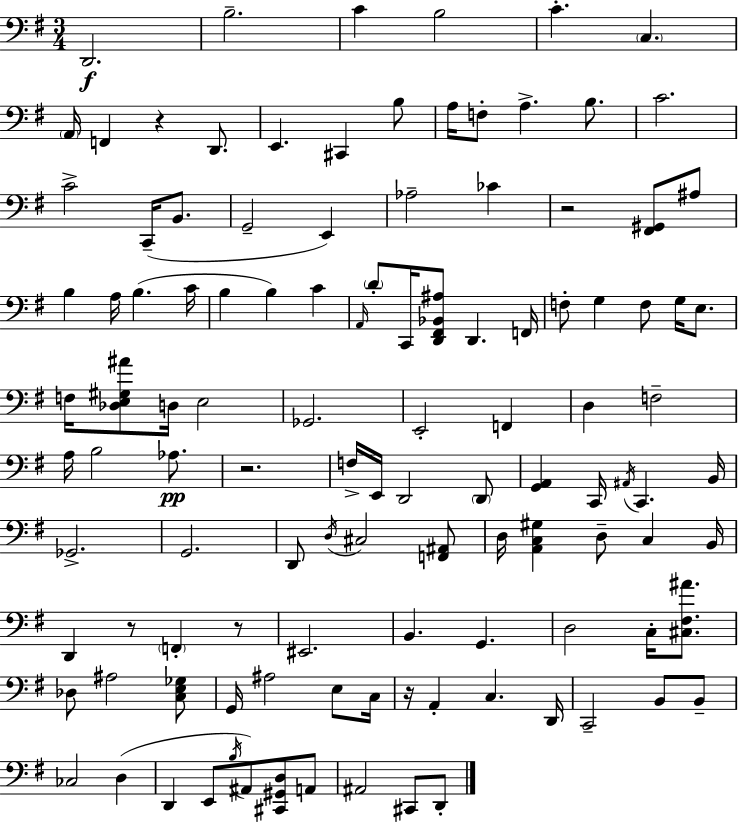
{
  \clef bass
  \numericTimeSignature
  \time 3/4
  \key e \minor
  d,2.\f | b2.-- | c'4 b2 | c'4.-. \parenthesize c4. | \break \parenthesize a,16 f,4 r4 d,8. | e,4. cis,4 b8 | a16 f8-. a4.-> b8. | c'2. | \break c'2-> c,16--( b,8. | g,2-- e,4) | aes2-- ces'4 | r2 <fis, gis,>8 ais8 | \break b4 a16 b4.( c'16 | b4 b4) c'4 | \grace { a,16 } \parenthesize d'8-. c,16 <d, fis, bes, ais>8 d,4. f,16 | f8-. g4 f8 g16 e8. | \break f16 <des e gis ais'>8 d16 e2 | ges,2. | e,2-. f,4 | d4 f2-- | \break a16 b2 aes8.\pp | r2. | f16-> e,16 d,2 \parenthesize d,8 | <g, a,>4 c,16 \acciaccatura { ais,16 } c,4. b,16 | \break ges,2.-> | g,2. | d,8 \acciaccatura { d16 } cis2 <f, ais,>8 | d16 <a, c gis>4 d8-- c4 b,16 | \break d,4 r8 \parenthesize f,4-. r8 | eis,2. | b,4. g,4. | d2 c16-. <cis fis ais'>8. | \break des8 ais2 <c e ges>8 | g,16 ais2 e8 c16 | r16 a,4-. c4. d,16 | c,2-- b,8 b,8-- | \break ces2 d4( | d,4 e,8 \acciaccatura { b16 }) ais,8 <cis, gis, d>8 a,8 | ais,2 cis,8 d,8-. | \bar "|."
}